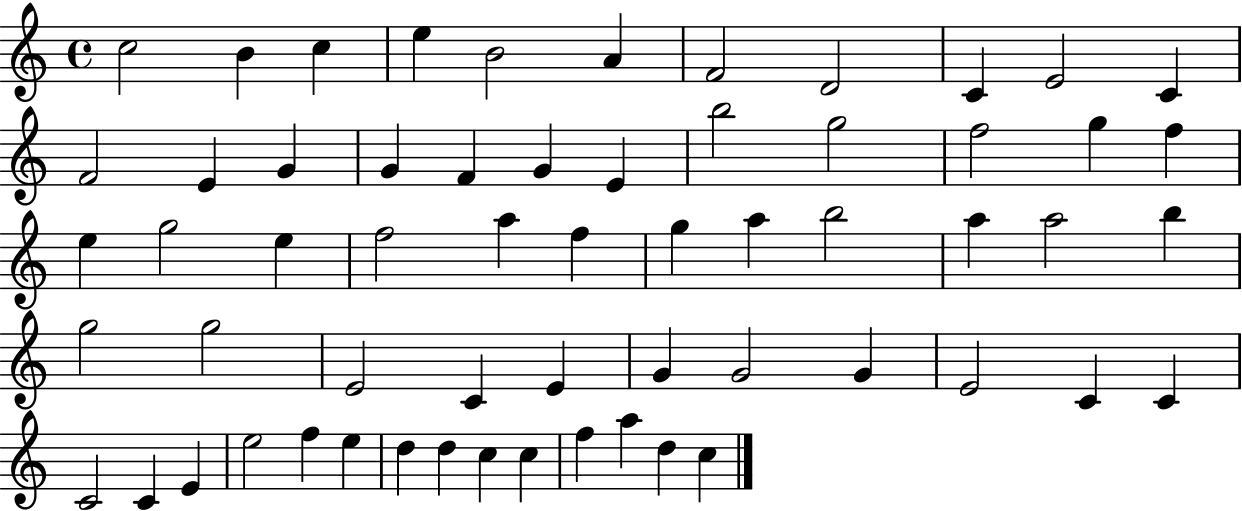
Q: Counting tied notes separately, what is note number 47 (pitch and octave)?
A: C4